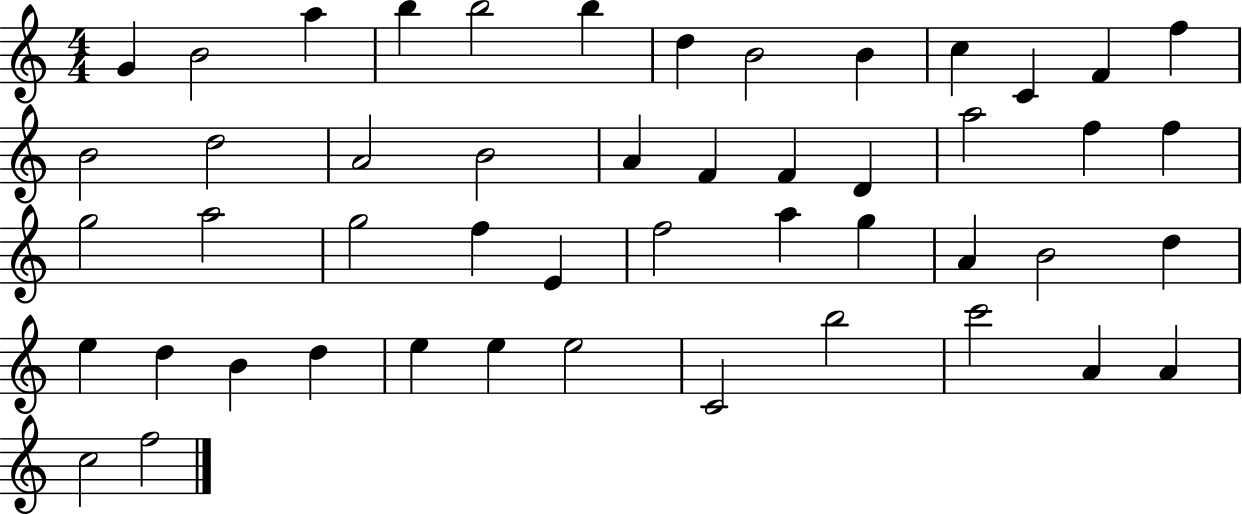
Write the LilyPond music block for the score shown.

{
  \clef treble
  \numericTimeSignature
  \time 4/4
  \key c \major
  g'4 b'2 a''4 | b''4 b''2 b''4 | d''4 b'2 b'4 | c''4 c'4 f'4 f''4 | \break b'2 d''2 | a'2 b'2 | a'4 f'4 f'4 d'4 | a''2 f''4 f''4 | \break g''2 a''2 | g''2 f''4 e'4 | f''2 a''4 g''4 | a'4 b'2 d''4 | \break e''4 d''4 b'4 d''4 | e''4 e''4 e''2 | c'2 b''2 | c'''2 a'4 a'4 | \break c''2 f''2 | \bar "|."
}